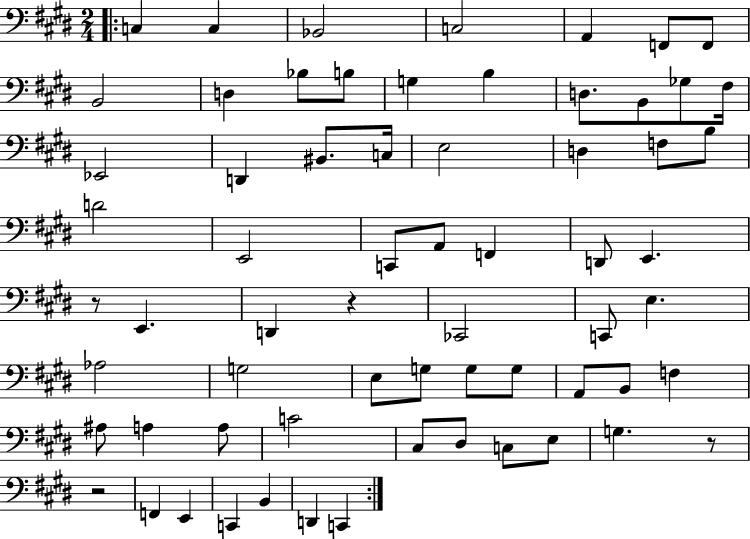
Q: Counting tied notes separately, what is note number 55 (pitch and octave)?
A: G3